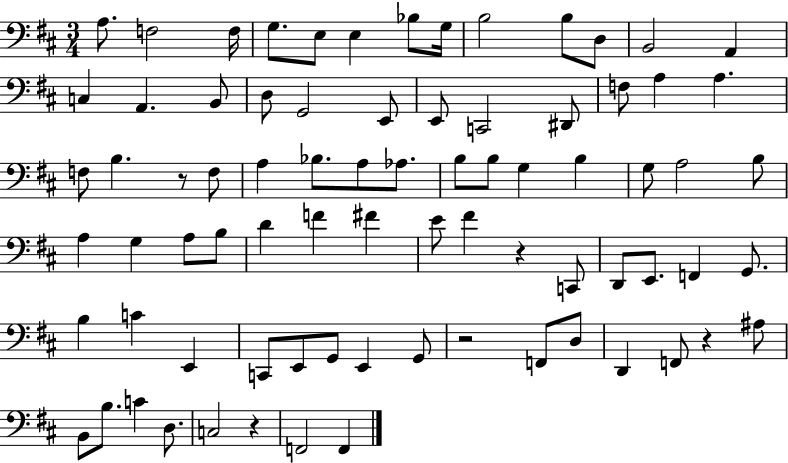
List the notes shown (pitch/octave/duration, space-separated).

A3/e. F3/h F3/s G3/e. E3/e E3/q Bb3/e G3/s B3/h B3/e D3/e B2/h A2/q C3/q A2/q. B2/e D3/e G2/h E2/e E2/e C2/h D#2/e F3/e A3/q A3/q. F3/e B3/q. R/e F3/e A3/q Bb3/e. A3/e Ab3/e. B3/e B3/e G3/q B3/q G3/e A3/h B3/e A3/q G3/q A3/e B3/e D4/q F4/q F#4/q E4/e F#4/q R/q C2/e D2/e E2/e. F2/q G2/e. B3/q C4/q E2/q C2/e E2/e G2/e E2/q G2/e R/h F2/e D3/e D2/q F2/e R/q A#3/e B2/e B3/e. C4/q D3/e. C3/h R/q F2/h F2/q